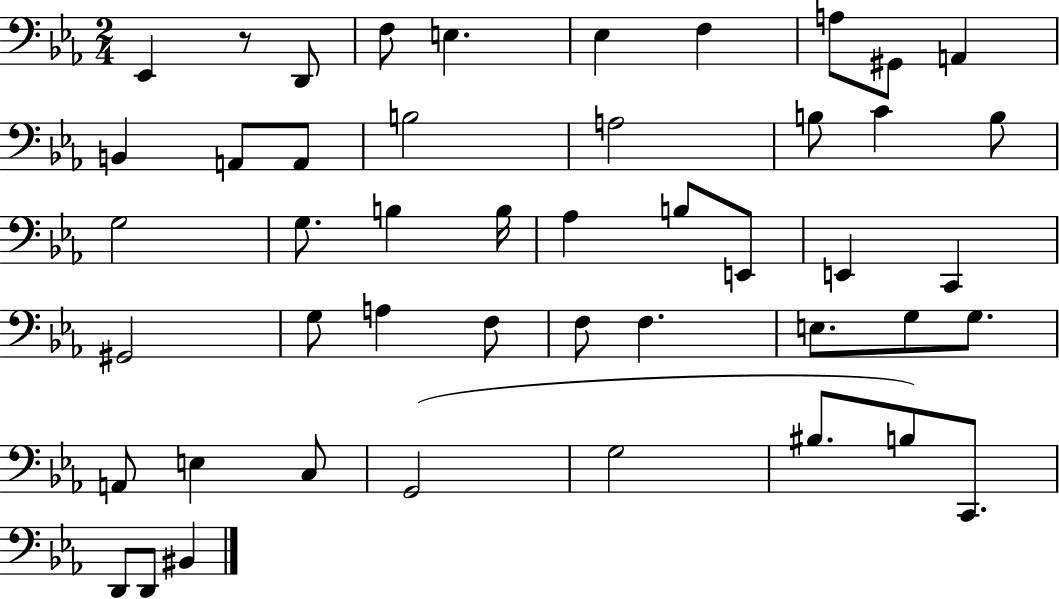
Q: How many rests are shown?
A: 1